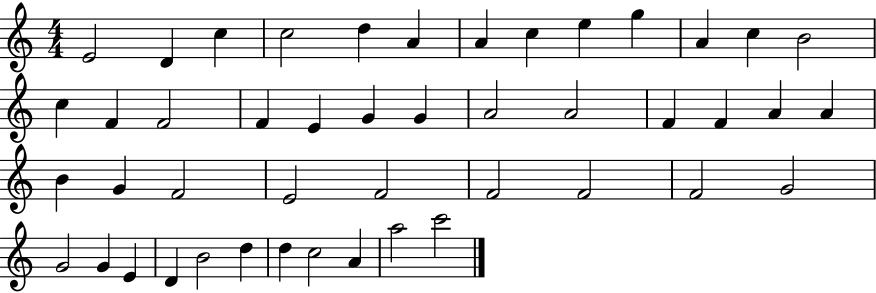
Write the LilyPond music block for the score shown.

{
  \clef treble
  \numericTimeSignature
  \time 4/4
  \key c \major
  e'2 d'4 c''4 | c''2 d''4 a'4 | a'4 c''4 e''4 g''4 | a'4 c''4 b'2 | \break c''4 f'4 f'2 | f'4 e'4 g'4 g'4 | a'2 a'2 | f'4 f'4 a'4 a'4 | \break b'4 g'4 f'2 | e'2 f'2 | f'2 f'2 | f'2 g'2 | \break g'2 g'4 e'4 | d'4 b'2 d''4 | d''4 c''2 a'4 | a''2 c'''2 | \break \bar "|."
}